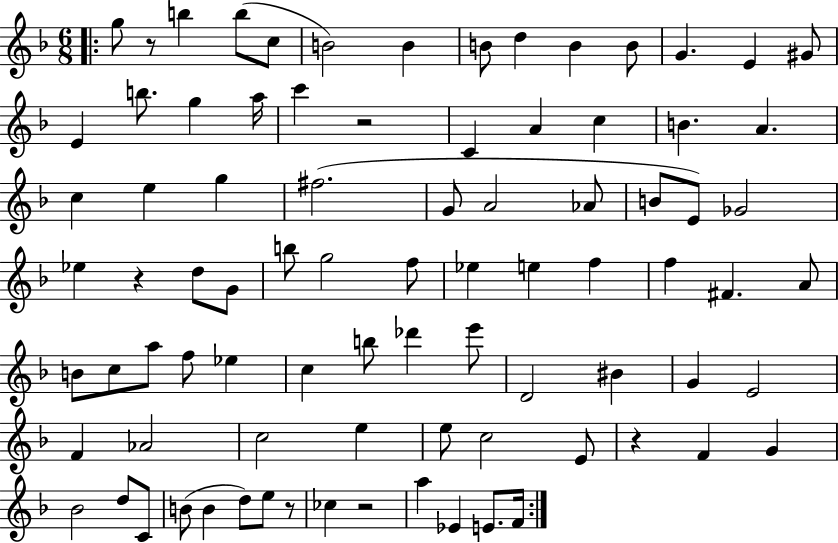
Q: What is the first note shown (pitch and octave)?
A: G5